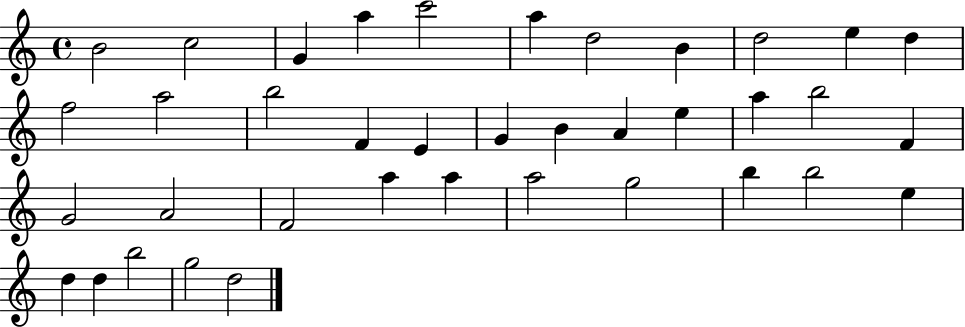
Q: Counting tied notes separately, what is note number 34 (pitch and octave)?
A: D5